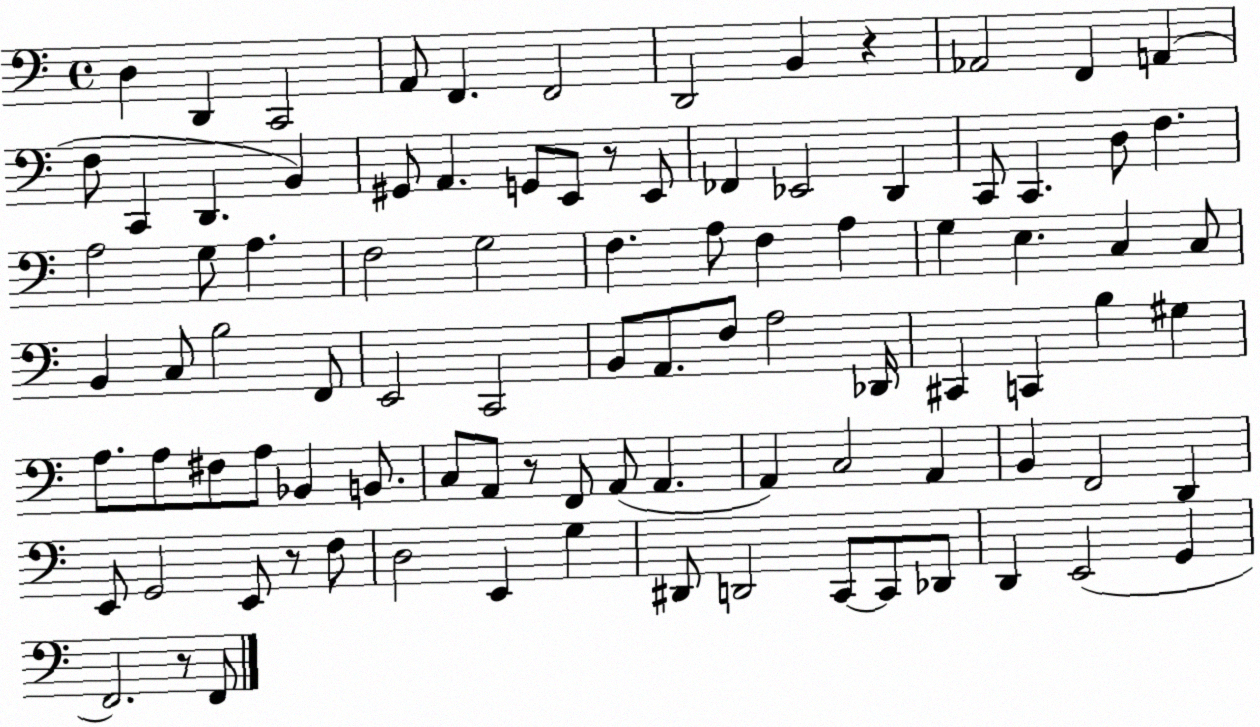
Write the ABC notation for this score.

X:1
T:
M:C
L:1/8
K:C clef=bass
D,2 D,,2 C,,4 | A,, F,,3 F,,4 | D,,4 B,,2 z2 | _A,,4 F,,2 (=A,,2 |
F, C,,2 D,,3 B,,2) | ^G,, A,,3 =G,, E,, z E,, | _F,,2 _E,,4 D,,2 | C,, C,,3 D, F,3 |
A,4 G, A,3 | F,4 G,4 | F,3 A, F,2 A,2 | G,2 E,3 C,2 C, |
B,,2 C, B,4 F,, | E,,4 C,,4 | B,, A,,3/2 F, A,4 _D,,/2 | ^C,,2 =C,,2 B,2 ^G,2 |
A,3/2 A, ^F, A, _B,,2 =B,,3/2 | C, A,, z F,, (A,, A,,3 | A,,2) C,4 A,,2 | B,,2 F,,4 D,,2 |
E,, G,,4 E,, z F, | D,4 E,,2 G,2 | ^D,, =D,,4 C,,- C,, _D,, | D,,2 (E,,4 G,,2 |
F,,6) z F,, |]